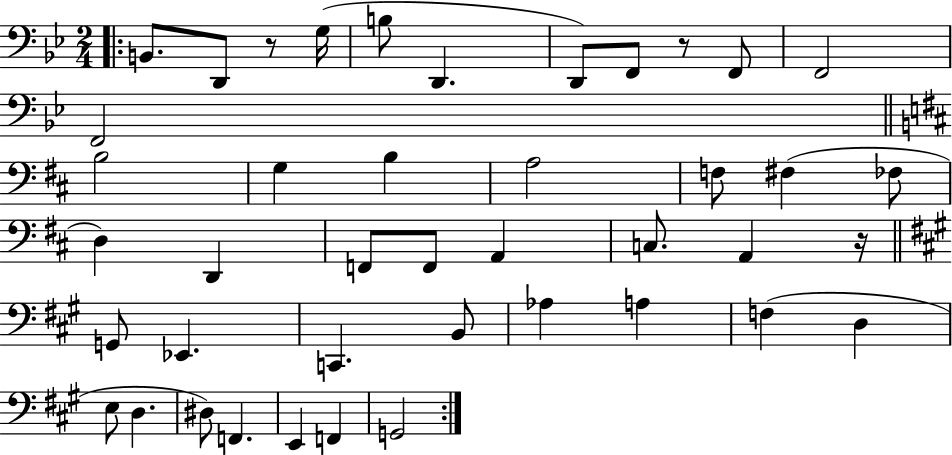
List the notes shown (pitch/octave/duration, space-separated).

B2/e. D2/e R/e G3/s B3/e D2/q. D2/e F2/e R/e F2/e F2/h F2/h B3/h G3/q B3/q A3/h F3/e F#3/q Fb3/e D3/q D2/q F2/e F2/e A2/q C3/e. A2/q R/s G2/e Eb2/q. C2/q. B2/e Ab3/q A3/q F3/q D3/q E3/e D3/q. D#3/e F2/q. E2/q F2/q G2/h